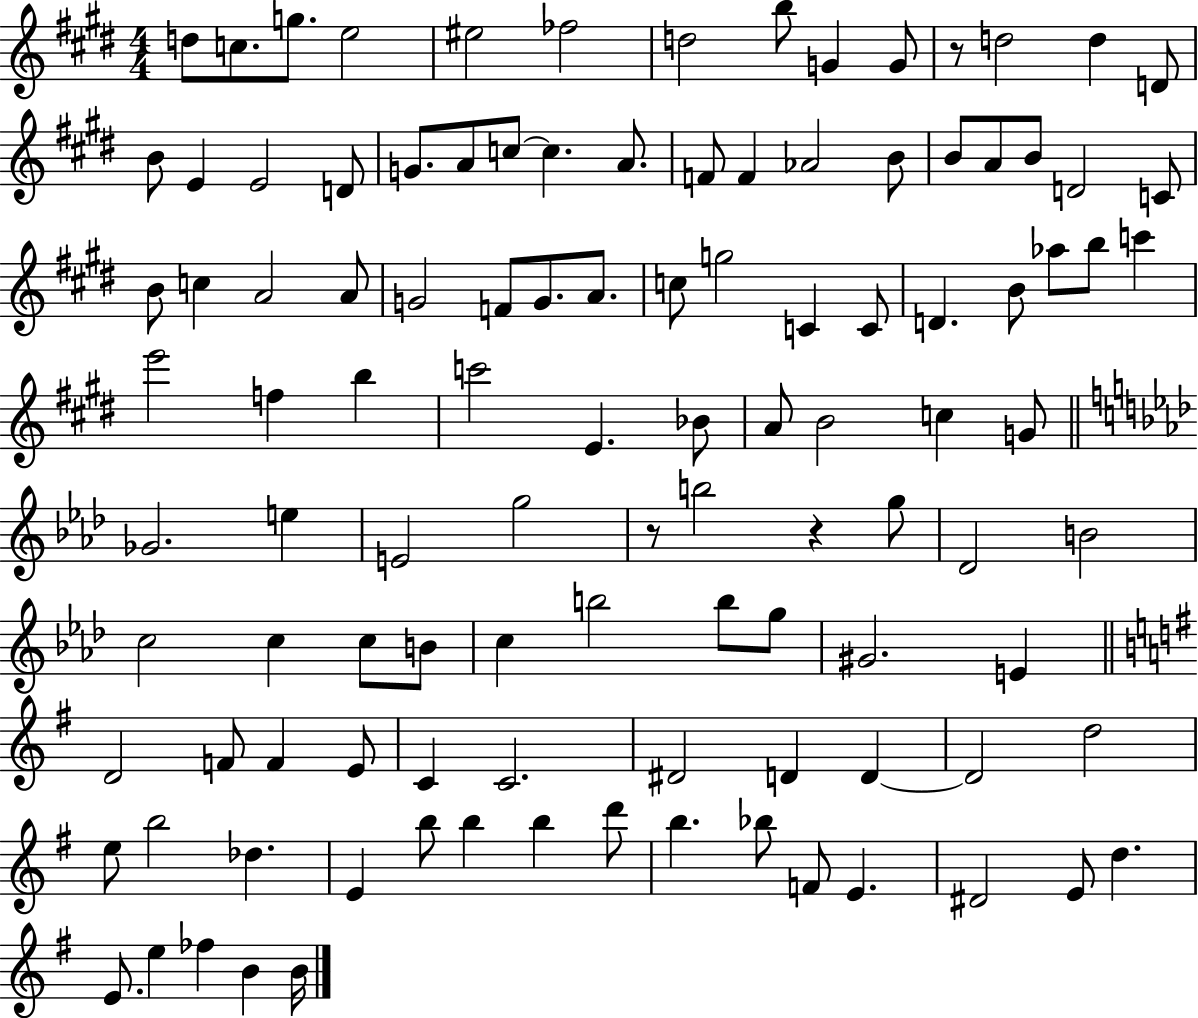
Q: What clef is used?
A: treble